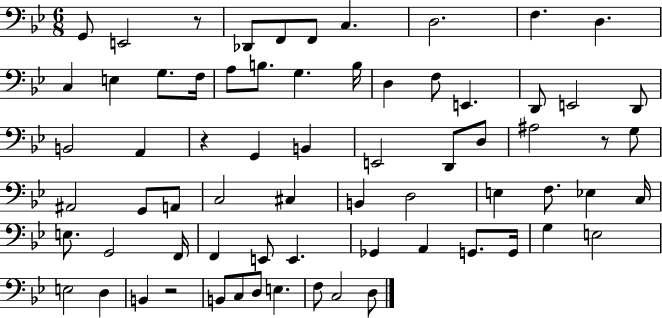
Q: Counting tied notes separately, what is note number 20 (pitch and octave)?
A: E2